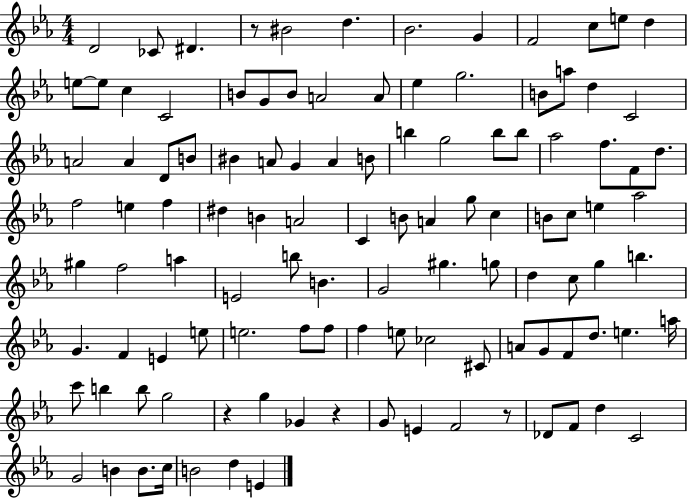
{
  \clef treble
  \numericTimeSignature
  \time 4/4
  \key ees \major
  d'2 ces'8 dis'4. | r8 bis'2 d''4. | bes'2. g'4 | f'2 c''8 e''8 d''4 | \break e''8~ e''8 c''4 c'2 | b'8 g'8 b'8 a'2 a'8 | ees''4 g''2. | b'8 a''8 d''4 c'2 | \break a'2 a'4 d'8 b'8 | bis'4 a'8 g'4 a'4 b'8 | b''4 g''2 b''8 b''8 | aes''2 f''8. f'8 d''8. | \break f''2 e''4 f''4 | dis''4 b'4 a'2 | c'4 b'8 a'4 g''8 c''4 | b'8 c''8 e''4 aes''2 | \break gis''4 f''2 a''4 | e'2 b''8 b'4. | g'2 gis''4. g''8 | d''4 c''8 g''4 b''4. | \break g'4. f'4 e'4 e''8 | e''2. f''8 f''8 | f''4 e''8 ces''2 cis'8 | a'8 g'8 f'8 d''8. e''4. a''16 | \break c'''8 b''4 b''8 g''2 | r4 g''4 ges'4 r4 | g'8 e'4 f'2 r8 | des'8 f'8 d''4 c'2 | \break g'2 b'4 b'8. c''16 | b'2 d''4 e'4 | \bar "|."
}